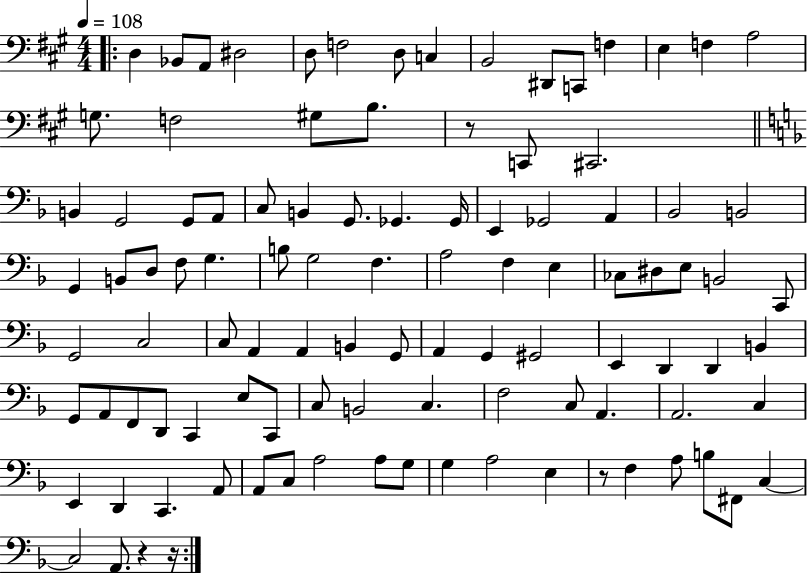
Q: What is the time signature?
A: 4/4